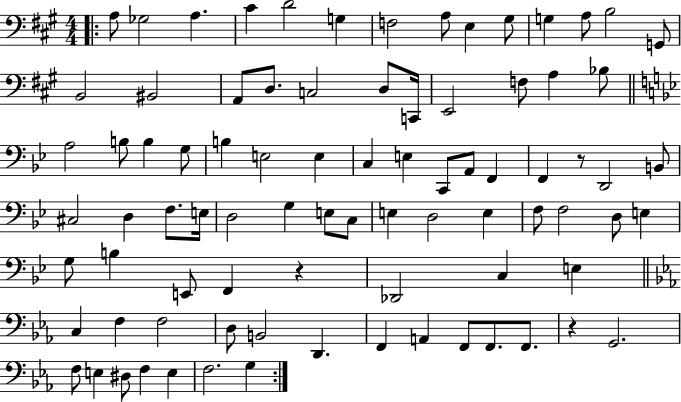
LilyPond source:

{
  \clef bass
  \numericTimeSignature
  \time 4/4
  \key a \major
  \repeat volta 2 { \bar ".|:" a8 ges2 a4. | cis'4 d'2 g4 | f2 a8 e4 gis8 | g4 a8 b2 g,8 | \break b,2 bis,2 | a,8 d8. c2 d8 c,16 | e,2 f8 a4 bes8 | \bar "||" \break \key g \minor a2 b8 b4 g8 | b4 e2 e4 | c4 e4 c,8 a,8 f,4 | f,4 r8 d,2 b,8 | \break cis2 d4 f8. e16 | d2 g4 e8 c8 | e4 d2 e4 | f8 f2 d8 e4 | \break g8 b4 e,8 f,4 r4 | des,2 c4 e4 | \bar "||" \break \key ees \major c4 f4 f2 | d8 b,2 d,4. | f,4 a,4 f,8 f,8. f,8. | r4 g,2. | \break f8 e4 dis8 f4 e4 | f2. g4 | }
}